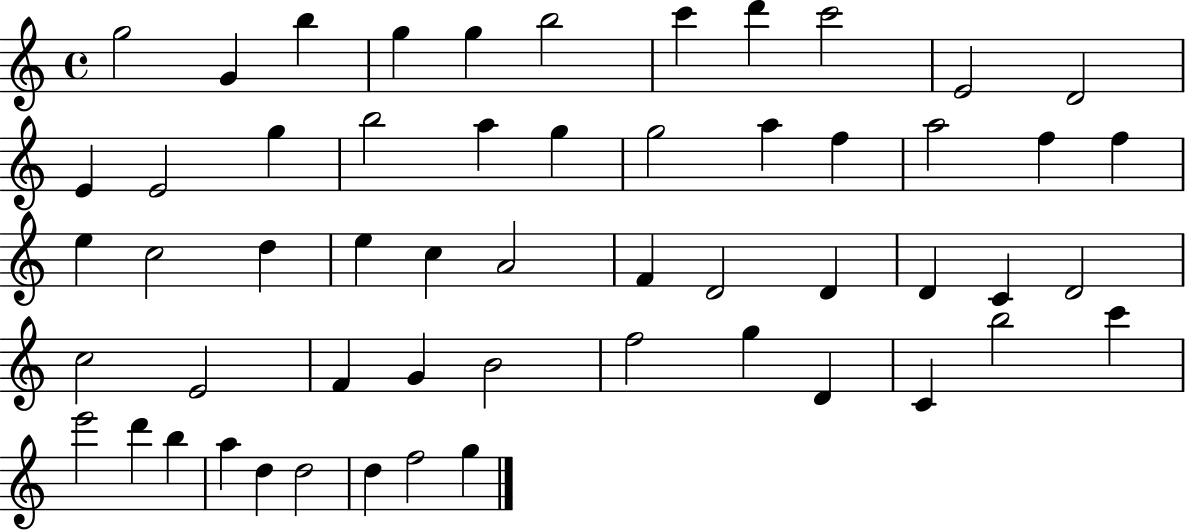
X:1
T:
M:C
L:1/8
K:C
g4 G2 b2 | g2 g2 b4 | c'2 d'2 c'4 | E4 D4 |
E2 E4 g2 | b4 a2 g2 | g4 a2 f2 | a4 f2 f2 |
e2 c4 d2 | e2 c2 A4 | F2 D4 D2 | D2 C2 D4 |
c4 E4 | F2 G2 B4 | f4 g2 D2 | C2 b4 c'2 |
e'4 d'2 b2 | a2 d2 d4 | d2 f4 g2 |]